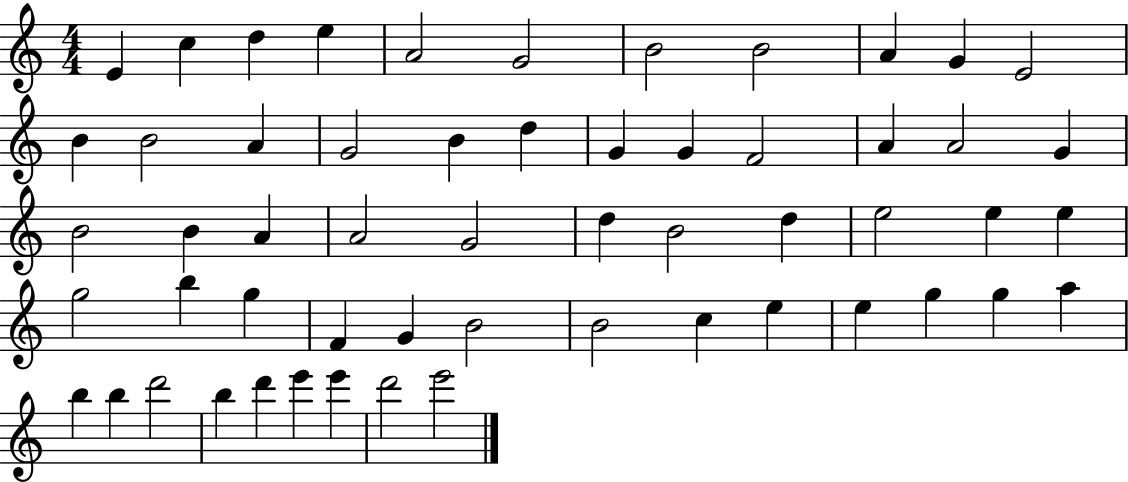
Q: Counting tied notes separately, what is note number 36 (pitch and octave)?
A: B5